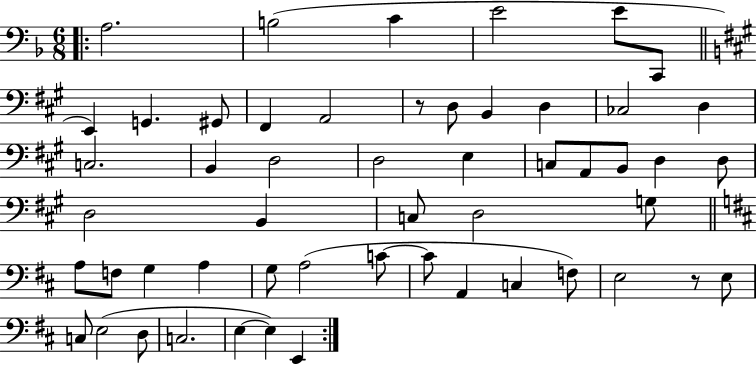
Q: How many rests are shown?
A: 2